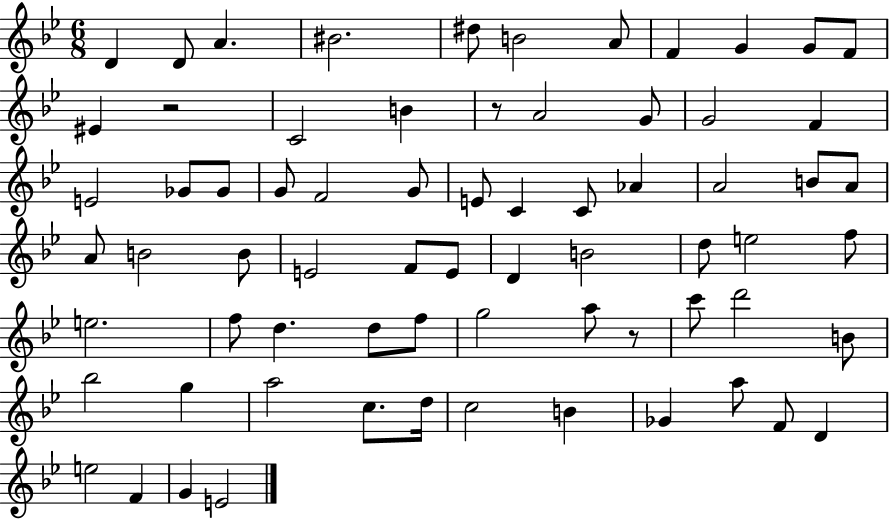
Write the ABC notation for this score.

X:1
T:
M:6/8
L:1/8
K:Bb
D2 D A3 | ^B6 | ^d =B4 A | F2 G2 G F |
^E2 z4 | C4 =B2 | z A4 G | G4 F2 |
=E4 _G _G | G F4 G | =E C2 C _A2 | A4 =B A |
A =B4 =B | =E4 F =E | D2 =B4 | d =e4 f |
=e6 | f d3 d f | g4 a z | c' d'4 =B |
b4 g2 | a4 c3/2 d/2 | c4 =B2 | _G2 a F D2 |
=e4 F2 | G2 =E4 |]